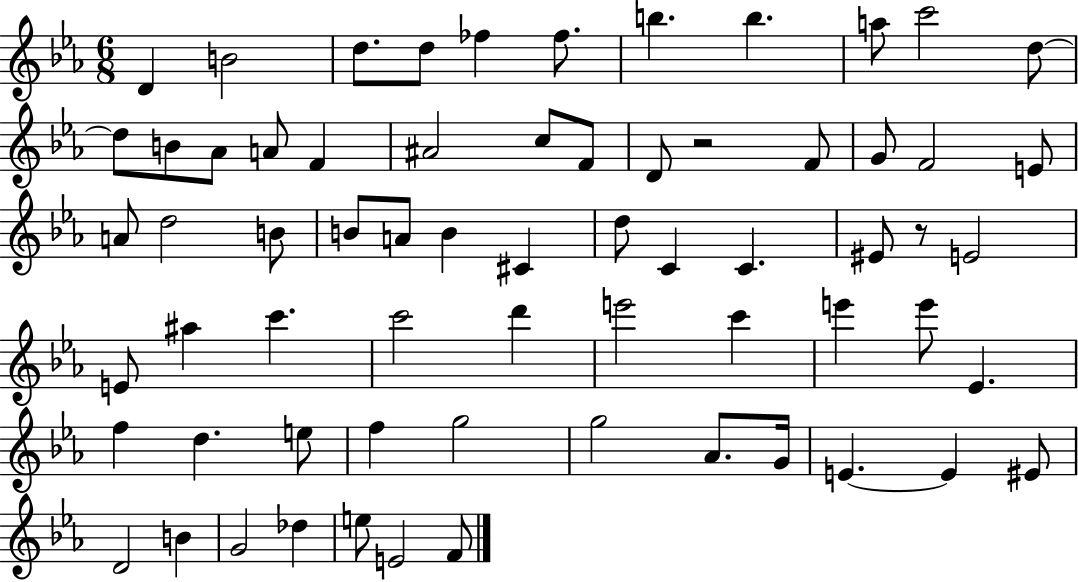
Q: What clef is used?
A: treble